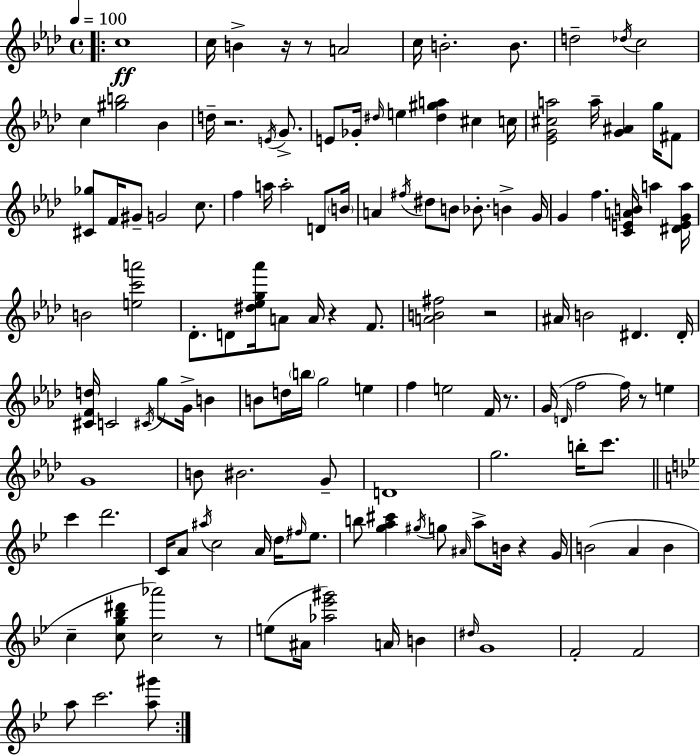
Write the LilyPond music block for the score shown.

{
  \clef treble
  \time 4/4
  \defaultTimeSignature
  \key aes \major
  \tempo 4 = 100
  \repeat volta 2 { \bar ".|:" c''1\ff | c''16 b'4-> r16 r8 a'2 | c''16 b'2.-. b'8. | d''2-- \acciaccatura { des''16 } c''2 | \break c''4 <gis'' b''>2 bes'4 | d''16-- r2. \acciaccatura { e'16 } g'8.-> | e'8 ges'16-. \grace { dis''16 } e''4 <dis'' gis'' a''>4 cis''4 c''16 | <ees' g' cis'' a''>2 a''16-- <g' ais'>4 g''16 fis'8 | \break <cis' ges''>8 f'16 gis'8-- g'2 c''8. | f''4 a''16 a''2-. d'8 \parenthesize b'16 | a'4 \acciaccatura { fis''16 } dis''8 b'8 bes'8.-. b'4-> g'16 | g'4 f''4. <c' e' a' b'>16 a''4 <dis' e' g' a''>16 | \break b'2 <e'' c''' a'''>2 | des'8.-. d'8 <dis'' ees'' g'' aes'''>16 a'8 a'16 r4 f'8. | <a' b' fis''>2 r2 | ais'16 b'2 dis'4. dis'16-. | \break <cis' f' d''>16 c'2 \acciaccatura { cis'16 } g''8 g'16-> b'4 | b'8 d''16 \parenthesize b''16 g''2 e''4 | f''4 e''2 f'16 r8. | g'16( \grace { d'16 } f''2 f''16) r8 e''4 | \break g'1 | b'8 bis'2. g'8-- | d'1 | g''2. b''16-. c'''8. | \break \bar "||" \break \key bes \major c'''4 d'''2. | c'16 a'8 \acciaccatura { ais''16 } c''2 a'16 \parenthesize d''16 \grace { fis''16 } ees''8. | b''8 <g'' a'' cis'''>4 \acciaccatura { gis''16 } g''8 \grace { ais'16 } a''8-> b'16 r4 g'16 | b'2( a'4 b'4 | \break c''4-- <c'' g'' bes'' dis'''>8 <c'' aes'''>2) r8 | e''8( ais'16 <aes'' ees''' gis'''>2) a'16 b'4 | \grace { dis''16 } g'1 | f'2-. f'2 | \break a''8 c'''2. <a'' gis'''>8 | }
}